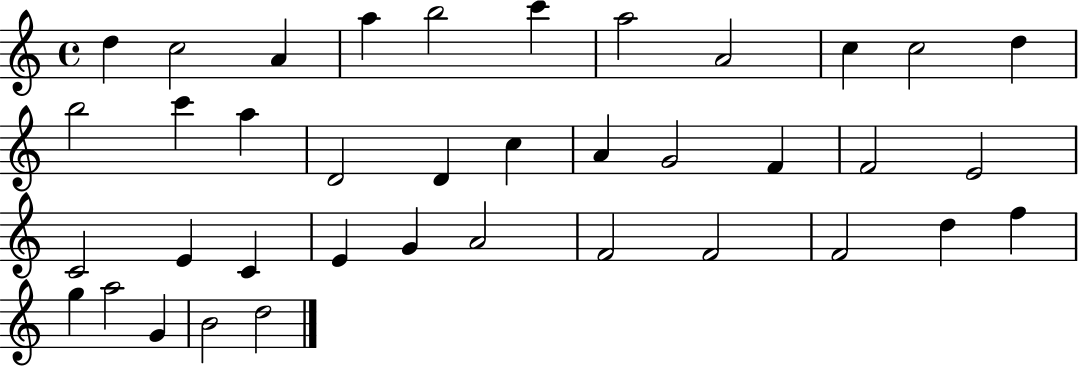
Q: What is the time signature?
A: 4/4